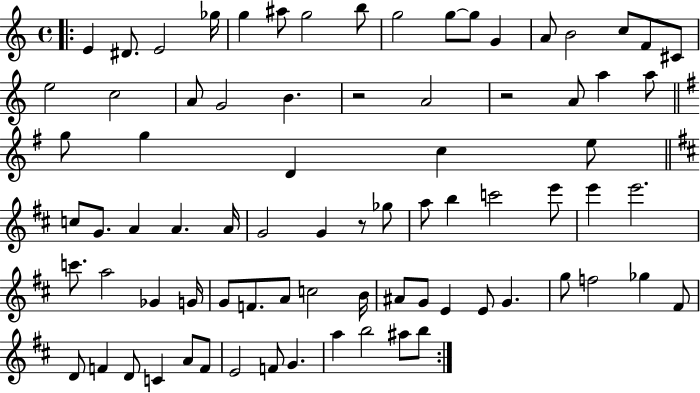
E4/q D#4/e. E4/h Gb5/s G5/q A#5/e G5/h B5/e G5/h G5/e G5/e G4/q A4/e B4/h C5/e F4/e C#4/e E5/h C5/h A4/e G4/h B4/q. R/h A4/h R/h A4/e A5/q A5/e G5/e G5/q D4/q C5/q E5/e C5/e G4/e. A4/q A4/q. A4/s G4/h G4/q R/e Gb5/e A5/e B5/q C6/h E6/e E6/q E6/h. C6/e. A5/h Gb4/q G4/s G4/e F4/e. A4/e C5/h B4/s A#4/e G4/e E4/q E4/e G4/q. G5/e F5/h Gb5/q F#4/e D4/e F4/q D4/e C4/q A4/e F4/e E4/h F4/e G4/q. A5/q B5/h A#5/e B5/e